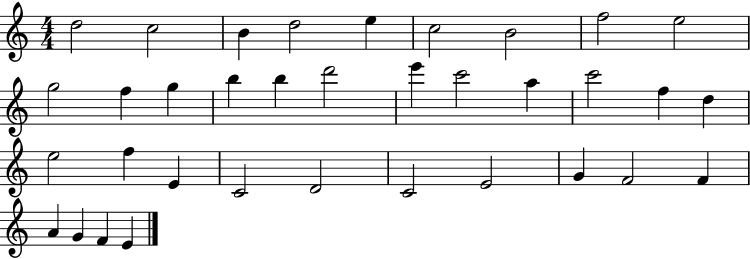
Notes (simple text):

D5/h C5/h B4/q D5/h E5/q C5/h B4/h F5/h E5/h G5/h F5/q G5/q B5/q B5/q D6/h E6/q C6/h A5/q C6/h F5/q D5/q E5/h F5/q E4/q C4/h D4/h C4/h E4/h G4/q F4/h F4/q A4/q G4/q F4/q E4/q